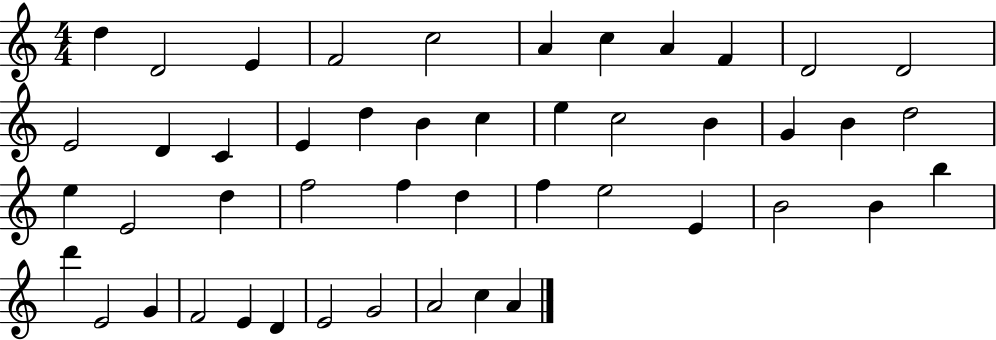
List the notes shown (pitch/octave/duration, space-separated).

D5/q D4/h E4/q F4/h C5/h A4/q C5/q A4/q F4/q D4/h D4/h E4/h D4/q C4/q E4/q D5/q B4/q C5/q E5/q C5/h B4/q G4/q B4/q D5/h E5/q E4/h D5/q F5/h F5/q D5/q F5/q E5/h E4/q B4/h B4/q B5/q D6/q E4/h G4/q F4/h E4/q D4/q E4/h G4/h A4/h C5/q A4/q